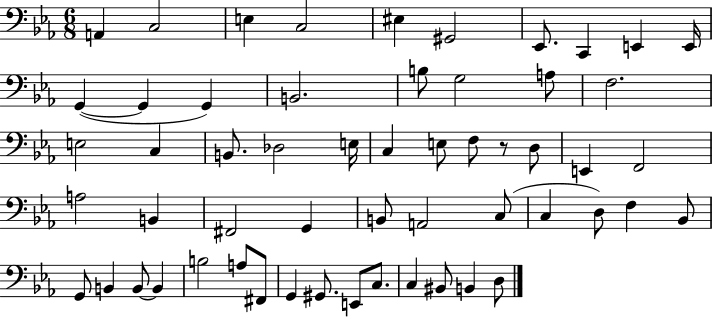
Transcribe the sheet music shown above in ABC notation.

X:1
T:
M:6/8
L:1/8
K:Eb clef=bass
=A,,2 C,4 | =E,2 C,4 | ^E,2 ^G,,4 | E,,3/2 C,,2 =E,,2 =E,,/2 |
(G,,2- G,,2 G,,2) | =B,,6 | =B, G,4 =A, | F,6 |
=E,4 C,2 | =B,,3/2 _D,4 =E,/2 | C,2 =E, F, z D, | =E,,2 F,,4 |
=A,4 =B,,2 | ^F,,4 G,,2 | =B,, =A,,4 (C, | C,2 D,) F,2 B,, |
G,, =B,,2 =B,,- =B,,2 | =B,4 =A, ^F,, | G,,2 ^G,,3/2 =E,, C,3/2 | C,2 ^B,, =B,,2 D, |]